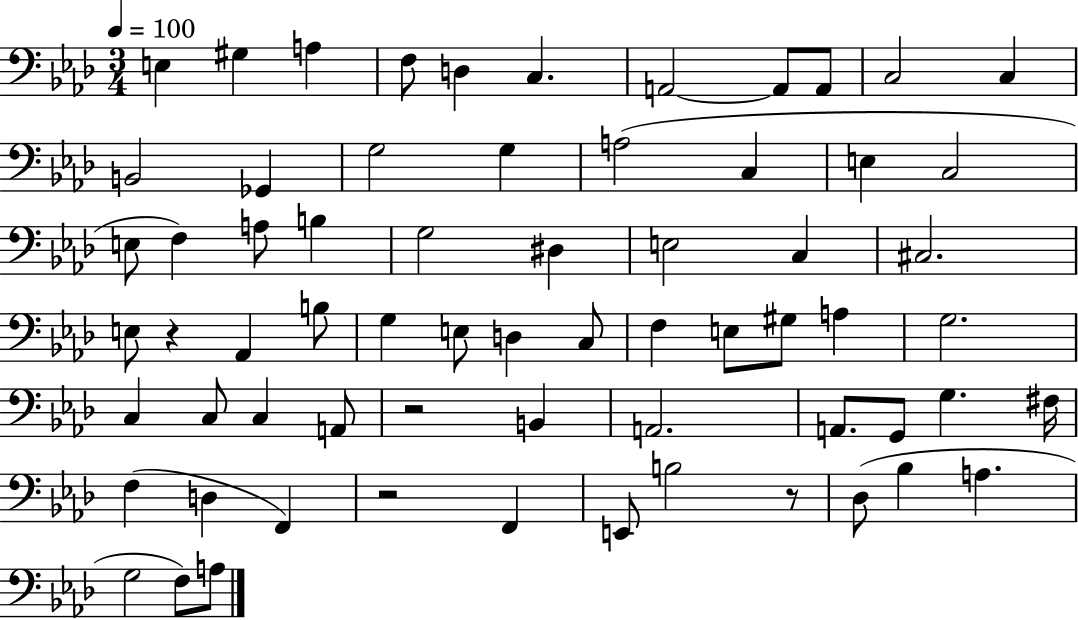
E3/q G#3/q A3/q F3/e D3/q C3/q. A2/h A2/e A2/e C3/h C3/q B2/h Gb2/q G3/h G3/q A3/h C3/q E3/q C3/h E3/e F3/q A3/e B3/q G3/h D#3/q E3/h C3/q C#3/h. E3/e R/q Ab2/q B3/e G3/q E3/e D3/q C3/e F3/q E3/e G#3/e A3/q G3/h. C3/q C3/e C3/q A2/e R/h B2/q A2/h. A2/e. G2/e G3/q. F#3/s F3/q D3/q F2/q R/h F2/q E2/e B3/h R/e Db3/e Bb3/q A3/q. G3/h F3/e A3/e